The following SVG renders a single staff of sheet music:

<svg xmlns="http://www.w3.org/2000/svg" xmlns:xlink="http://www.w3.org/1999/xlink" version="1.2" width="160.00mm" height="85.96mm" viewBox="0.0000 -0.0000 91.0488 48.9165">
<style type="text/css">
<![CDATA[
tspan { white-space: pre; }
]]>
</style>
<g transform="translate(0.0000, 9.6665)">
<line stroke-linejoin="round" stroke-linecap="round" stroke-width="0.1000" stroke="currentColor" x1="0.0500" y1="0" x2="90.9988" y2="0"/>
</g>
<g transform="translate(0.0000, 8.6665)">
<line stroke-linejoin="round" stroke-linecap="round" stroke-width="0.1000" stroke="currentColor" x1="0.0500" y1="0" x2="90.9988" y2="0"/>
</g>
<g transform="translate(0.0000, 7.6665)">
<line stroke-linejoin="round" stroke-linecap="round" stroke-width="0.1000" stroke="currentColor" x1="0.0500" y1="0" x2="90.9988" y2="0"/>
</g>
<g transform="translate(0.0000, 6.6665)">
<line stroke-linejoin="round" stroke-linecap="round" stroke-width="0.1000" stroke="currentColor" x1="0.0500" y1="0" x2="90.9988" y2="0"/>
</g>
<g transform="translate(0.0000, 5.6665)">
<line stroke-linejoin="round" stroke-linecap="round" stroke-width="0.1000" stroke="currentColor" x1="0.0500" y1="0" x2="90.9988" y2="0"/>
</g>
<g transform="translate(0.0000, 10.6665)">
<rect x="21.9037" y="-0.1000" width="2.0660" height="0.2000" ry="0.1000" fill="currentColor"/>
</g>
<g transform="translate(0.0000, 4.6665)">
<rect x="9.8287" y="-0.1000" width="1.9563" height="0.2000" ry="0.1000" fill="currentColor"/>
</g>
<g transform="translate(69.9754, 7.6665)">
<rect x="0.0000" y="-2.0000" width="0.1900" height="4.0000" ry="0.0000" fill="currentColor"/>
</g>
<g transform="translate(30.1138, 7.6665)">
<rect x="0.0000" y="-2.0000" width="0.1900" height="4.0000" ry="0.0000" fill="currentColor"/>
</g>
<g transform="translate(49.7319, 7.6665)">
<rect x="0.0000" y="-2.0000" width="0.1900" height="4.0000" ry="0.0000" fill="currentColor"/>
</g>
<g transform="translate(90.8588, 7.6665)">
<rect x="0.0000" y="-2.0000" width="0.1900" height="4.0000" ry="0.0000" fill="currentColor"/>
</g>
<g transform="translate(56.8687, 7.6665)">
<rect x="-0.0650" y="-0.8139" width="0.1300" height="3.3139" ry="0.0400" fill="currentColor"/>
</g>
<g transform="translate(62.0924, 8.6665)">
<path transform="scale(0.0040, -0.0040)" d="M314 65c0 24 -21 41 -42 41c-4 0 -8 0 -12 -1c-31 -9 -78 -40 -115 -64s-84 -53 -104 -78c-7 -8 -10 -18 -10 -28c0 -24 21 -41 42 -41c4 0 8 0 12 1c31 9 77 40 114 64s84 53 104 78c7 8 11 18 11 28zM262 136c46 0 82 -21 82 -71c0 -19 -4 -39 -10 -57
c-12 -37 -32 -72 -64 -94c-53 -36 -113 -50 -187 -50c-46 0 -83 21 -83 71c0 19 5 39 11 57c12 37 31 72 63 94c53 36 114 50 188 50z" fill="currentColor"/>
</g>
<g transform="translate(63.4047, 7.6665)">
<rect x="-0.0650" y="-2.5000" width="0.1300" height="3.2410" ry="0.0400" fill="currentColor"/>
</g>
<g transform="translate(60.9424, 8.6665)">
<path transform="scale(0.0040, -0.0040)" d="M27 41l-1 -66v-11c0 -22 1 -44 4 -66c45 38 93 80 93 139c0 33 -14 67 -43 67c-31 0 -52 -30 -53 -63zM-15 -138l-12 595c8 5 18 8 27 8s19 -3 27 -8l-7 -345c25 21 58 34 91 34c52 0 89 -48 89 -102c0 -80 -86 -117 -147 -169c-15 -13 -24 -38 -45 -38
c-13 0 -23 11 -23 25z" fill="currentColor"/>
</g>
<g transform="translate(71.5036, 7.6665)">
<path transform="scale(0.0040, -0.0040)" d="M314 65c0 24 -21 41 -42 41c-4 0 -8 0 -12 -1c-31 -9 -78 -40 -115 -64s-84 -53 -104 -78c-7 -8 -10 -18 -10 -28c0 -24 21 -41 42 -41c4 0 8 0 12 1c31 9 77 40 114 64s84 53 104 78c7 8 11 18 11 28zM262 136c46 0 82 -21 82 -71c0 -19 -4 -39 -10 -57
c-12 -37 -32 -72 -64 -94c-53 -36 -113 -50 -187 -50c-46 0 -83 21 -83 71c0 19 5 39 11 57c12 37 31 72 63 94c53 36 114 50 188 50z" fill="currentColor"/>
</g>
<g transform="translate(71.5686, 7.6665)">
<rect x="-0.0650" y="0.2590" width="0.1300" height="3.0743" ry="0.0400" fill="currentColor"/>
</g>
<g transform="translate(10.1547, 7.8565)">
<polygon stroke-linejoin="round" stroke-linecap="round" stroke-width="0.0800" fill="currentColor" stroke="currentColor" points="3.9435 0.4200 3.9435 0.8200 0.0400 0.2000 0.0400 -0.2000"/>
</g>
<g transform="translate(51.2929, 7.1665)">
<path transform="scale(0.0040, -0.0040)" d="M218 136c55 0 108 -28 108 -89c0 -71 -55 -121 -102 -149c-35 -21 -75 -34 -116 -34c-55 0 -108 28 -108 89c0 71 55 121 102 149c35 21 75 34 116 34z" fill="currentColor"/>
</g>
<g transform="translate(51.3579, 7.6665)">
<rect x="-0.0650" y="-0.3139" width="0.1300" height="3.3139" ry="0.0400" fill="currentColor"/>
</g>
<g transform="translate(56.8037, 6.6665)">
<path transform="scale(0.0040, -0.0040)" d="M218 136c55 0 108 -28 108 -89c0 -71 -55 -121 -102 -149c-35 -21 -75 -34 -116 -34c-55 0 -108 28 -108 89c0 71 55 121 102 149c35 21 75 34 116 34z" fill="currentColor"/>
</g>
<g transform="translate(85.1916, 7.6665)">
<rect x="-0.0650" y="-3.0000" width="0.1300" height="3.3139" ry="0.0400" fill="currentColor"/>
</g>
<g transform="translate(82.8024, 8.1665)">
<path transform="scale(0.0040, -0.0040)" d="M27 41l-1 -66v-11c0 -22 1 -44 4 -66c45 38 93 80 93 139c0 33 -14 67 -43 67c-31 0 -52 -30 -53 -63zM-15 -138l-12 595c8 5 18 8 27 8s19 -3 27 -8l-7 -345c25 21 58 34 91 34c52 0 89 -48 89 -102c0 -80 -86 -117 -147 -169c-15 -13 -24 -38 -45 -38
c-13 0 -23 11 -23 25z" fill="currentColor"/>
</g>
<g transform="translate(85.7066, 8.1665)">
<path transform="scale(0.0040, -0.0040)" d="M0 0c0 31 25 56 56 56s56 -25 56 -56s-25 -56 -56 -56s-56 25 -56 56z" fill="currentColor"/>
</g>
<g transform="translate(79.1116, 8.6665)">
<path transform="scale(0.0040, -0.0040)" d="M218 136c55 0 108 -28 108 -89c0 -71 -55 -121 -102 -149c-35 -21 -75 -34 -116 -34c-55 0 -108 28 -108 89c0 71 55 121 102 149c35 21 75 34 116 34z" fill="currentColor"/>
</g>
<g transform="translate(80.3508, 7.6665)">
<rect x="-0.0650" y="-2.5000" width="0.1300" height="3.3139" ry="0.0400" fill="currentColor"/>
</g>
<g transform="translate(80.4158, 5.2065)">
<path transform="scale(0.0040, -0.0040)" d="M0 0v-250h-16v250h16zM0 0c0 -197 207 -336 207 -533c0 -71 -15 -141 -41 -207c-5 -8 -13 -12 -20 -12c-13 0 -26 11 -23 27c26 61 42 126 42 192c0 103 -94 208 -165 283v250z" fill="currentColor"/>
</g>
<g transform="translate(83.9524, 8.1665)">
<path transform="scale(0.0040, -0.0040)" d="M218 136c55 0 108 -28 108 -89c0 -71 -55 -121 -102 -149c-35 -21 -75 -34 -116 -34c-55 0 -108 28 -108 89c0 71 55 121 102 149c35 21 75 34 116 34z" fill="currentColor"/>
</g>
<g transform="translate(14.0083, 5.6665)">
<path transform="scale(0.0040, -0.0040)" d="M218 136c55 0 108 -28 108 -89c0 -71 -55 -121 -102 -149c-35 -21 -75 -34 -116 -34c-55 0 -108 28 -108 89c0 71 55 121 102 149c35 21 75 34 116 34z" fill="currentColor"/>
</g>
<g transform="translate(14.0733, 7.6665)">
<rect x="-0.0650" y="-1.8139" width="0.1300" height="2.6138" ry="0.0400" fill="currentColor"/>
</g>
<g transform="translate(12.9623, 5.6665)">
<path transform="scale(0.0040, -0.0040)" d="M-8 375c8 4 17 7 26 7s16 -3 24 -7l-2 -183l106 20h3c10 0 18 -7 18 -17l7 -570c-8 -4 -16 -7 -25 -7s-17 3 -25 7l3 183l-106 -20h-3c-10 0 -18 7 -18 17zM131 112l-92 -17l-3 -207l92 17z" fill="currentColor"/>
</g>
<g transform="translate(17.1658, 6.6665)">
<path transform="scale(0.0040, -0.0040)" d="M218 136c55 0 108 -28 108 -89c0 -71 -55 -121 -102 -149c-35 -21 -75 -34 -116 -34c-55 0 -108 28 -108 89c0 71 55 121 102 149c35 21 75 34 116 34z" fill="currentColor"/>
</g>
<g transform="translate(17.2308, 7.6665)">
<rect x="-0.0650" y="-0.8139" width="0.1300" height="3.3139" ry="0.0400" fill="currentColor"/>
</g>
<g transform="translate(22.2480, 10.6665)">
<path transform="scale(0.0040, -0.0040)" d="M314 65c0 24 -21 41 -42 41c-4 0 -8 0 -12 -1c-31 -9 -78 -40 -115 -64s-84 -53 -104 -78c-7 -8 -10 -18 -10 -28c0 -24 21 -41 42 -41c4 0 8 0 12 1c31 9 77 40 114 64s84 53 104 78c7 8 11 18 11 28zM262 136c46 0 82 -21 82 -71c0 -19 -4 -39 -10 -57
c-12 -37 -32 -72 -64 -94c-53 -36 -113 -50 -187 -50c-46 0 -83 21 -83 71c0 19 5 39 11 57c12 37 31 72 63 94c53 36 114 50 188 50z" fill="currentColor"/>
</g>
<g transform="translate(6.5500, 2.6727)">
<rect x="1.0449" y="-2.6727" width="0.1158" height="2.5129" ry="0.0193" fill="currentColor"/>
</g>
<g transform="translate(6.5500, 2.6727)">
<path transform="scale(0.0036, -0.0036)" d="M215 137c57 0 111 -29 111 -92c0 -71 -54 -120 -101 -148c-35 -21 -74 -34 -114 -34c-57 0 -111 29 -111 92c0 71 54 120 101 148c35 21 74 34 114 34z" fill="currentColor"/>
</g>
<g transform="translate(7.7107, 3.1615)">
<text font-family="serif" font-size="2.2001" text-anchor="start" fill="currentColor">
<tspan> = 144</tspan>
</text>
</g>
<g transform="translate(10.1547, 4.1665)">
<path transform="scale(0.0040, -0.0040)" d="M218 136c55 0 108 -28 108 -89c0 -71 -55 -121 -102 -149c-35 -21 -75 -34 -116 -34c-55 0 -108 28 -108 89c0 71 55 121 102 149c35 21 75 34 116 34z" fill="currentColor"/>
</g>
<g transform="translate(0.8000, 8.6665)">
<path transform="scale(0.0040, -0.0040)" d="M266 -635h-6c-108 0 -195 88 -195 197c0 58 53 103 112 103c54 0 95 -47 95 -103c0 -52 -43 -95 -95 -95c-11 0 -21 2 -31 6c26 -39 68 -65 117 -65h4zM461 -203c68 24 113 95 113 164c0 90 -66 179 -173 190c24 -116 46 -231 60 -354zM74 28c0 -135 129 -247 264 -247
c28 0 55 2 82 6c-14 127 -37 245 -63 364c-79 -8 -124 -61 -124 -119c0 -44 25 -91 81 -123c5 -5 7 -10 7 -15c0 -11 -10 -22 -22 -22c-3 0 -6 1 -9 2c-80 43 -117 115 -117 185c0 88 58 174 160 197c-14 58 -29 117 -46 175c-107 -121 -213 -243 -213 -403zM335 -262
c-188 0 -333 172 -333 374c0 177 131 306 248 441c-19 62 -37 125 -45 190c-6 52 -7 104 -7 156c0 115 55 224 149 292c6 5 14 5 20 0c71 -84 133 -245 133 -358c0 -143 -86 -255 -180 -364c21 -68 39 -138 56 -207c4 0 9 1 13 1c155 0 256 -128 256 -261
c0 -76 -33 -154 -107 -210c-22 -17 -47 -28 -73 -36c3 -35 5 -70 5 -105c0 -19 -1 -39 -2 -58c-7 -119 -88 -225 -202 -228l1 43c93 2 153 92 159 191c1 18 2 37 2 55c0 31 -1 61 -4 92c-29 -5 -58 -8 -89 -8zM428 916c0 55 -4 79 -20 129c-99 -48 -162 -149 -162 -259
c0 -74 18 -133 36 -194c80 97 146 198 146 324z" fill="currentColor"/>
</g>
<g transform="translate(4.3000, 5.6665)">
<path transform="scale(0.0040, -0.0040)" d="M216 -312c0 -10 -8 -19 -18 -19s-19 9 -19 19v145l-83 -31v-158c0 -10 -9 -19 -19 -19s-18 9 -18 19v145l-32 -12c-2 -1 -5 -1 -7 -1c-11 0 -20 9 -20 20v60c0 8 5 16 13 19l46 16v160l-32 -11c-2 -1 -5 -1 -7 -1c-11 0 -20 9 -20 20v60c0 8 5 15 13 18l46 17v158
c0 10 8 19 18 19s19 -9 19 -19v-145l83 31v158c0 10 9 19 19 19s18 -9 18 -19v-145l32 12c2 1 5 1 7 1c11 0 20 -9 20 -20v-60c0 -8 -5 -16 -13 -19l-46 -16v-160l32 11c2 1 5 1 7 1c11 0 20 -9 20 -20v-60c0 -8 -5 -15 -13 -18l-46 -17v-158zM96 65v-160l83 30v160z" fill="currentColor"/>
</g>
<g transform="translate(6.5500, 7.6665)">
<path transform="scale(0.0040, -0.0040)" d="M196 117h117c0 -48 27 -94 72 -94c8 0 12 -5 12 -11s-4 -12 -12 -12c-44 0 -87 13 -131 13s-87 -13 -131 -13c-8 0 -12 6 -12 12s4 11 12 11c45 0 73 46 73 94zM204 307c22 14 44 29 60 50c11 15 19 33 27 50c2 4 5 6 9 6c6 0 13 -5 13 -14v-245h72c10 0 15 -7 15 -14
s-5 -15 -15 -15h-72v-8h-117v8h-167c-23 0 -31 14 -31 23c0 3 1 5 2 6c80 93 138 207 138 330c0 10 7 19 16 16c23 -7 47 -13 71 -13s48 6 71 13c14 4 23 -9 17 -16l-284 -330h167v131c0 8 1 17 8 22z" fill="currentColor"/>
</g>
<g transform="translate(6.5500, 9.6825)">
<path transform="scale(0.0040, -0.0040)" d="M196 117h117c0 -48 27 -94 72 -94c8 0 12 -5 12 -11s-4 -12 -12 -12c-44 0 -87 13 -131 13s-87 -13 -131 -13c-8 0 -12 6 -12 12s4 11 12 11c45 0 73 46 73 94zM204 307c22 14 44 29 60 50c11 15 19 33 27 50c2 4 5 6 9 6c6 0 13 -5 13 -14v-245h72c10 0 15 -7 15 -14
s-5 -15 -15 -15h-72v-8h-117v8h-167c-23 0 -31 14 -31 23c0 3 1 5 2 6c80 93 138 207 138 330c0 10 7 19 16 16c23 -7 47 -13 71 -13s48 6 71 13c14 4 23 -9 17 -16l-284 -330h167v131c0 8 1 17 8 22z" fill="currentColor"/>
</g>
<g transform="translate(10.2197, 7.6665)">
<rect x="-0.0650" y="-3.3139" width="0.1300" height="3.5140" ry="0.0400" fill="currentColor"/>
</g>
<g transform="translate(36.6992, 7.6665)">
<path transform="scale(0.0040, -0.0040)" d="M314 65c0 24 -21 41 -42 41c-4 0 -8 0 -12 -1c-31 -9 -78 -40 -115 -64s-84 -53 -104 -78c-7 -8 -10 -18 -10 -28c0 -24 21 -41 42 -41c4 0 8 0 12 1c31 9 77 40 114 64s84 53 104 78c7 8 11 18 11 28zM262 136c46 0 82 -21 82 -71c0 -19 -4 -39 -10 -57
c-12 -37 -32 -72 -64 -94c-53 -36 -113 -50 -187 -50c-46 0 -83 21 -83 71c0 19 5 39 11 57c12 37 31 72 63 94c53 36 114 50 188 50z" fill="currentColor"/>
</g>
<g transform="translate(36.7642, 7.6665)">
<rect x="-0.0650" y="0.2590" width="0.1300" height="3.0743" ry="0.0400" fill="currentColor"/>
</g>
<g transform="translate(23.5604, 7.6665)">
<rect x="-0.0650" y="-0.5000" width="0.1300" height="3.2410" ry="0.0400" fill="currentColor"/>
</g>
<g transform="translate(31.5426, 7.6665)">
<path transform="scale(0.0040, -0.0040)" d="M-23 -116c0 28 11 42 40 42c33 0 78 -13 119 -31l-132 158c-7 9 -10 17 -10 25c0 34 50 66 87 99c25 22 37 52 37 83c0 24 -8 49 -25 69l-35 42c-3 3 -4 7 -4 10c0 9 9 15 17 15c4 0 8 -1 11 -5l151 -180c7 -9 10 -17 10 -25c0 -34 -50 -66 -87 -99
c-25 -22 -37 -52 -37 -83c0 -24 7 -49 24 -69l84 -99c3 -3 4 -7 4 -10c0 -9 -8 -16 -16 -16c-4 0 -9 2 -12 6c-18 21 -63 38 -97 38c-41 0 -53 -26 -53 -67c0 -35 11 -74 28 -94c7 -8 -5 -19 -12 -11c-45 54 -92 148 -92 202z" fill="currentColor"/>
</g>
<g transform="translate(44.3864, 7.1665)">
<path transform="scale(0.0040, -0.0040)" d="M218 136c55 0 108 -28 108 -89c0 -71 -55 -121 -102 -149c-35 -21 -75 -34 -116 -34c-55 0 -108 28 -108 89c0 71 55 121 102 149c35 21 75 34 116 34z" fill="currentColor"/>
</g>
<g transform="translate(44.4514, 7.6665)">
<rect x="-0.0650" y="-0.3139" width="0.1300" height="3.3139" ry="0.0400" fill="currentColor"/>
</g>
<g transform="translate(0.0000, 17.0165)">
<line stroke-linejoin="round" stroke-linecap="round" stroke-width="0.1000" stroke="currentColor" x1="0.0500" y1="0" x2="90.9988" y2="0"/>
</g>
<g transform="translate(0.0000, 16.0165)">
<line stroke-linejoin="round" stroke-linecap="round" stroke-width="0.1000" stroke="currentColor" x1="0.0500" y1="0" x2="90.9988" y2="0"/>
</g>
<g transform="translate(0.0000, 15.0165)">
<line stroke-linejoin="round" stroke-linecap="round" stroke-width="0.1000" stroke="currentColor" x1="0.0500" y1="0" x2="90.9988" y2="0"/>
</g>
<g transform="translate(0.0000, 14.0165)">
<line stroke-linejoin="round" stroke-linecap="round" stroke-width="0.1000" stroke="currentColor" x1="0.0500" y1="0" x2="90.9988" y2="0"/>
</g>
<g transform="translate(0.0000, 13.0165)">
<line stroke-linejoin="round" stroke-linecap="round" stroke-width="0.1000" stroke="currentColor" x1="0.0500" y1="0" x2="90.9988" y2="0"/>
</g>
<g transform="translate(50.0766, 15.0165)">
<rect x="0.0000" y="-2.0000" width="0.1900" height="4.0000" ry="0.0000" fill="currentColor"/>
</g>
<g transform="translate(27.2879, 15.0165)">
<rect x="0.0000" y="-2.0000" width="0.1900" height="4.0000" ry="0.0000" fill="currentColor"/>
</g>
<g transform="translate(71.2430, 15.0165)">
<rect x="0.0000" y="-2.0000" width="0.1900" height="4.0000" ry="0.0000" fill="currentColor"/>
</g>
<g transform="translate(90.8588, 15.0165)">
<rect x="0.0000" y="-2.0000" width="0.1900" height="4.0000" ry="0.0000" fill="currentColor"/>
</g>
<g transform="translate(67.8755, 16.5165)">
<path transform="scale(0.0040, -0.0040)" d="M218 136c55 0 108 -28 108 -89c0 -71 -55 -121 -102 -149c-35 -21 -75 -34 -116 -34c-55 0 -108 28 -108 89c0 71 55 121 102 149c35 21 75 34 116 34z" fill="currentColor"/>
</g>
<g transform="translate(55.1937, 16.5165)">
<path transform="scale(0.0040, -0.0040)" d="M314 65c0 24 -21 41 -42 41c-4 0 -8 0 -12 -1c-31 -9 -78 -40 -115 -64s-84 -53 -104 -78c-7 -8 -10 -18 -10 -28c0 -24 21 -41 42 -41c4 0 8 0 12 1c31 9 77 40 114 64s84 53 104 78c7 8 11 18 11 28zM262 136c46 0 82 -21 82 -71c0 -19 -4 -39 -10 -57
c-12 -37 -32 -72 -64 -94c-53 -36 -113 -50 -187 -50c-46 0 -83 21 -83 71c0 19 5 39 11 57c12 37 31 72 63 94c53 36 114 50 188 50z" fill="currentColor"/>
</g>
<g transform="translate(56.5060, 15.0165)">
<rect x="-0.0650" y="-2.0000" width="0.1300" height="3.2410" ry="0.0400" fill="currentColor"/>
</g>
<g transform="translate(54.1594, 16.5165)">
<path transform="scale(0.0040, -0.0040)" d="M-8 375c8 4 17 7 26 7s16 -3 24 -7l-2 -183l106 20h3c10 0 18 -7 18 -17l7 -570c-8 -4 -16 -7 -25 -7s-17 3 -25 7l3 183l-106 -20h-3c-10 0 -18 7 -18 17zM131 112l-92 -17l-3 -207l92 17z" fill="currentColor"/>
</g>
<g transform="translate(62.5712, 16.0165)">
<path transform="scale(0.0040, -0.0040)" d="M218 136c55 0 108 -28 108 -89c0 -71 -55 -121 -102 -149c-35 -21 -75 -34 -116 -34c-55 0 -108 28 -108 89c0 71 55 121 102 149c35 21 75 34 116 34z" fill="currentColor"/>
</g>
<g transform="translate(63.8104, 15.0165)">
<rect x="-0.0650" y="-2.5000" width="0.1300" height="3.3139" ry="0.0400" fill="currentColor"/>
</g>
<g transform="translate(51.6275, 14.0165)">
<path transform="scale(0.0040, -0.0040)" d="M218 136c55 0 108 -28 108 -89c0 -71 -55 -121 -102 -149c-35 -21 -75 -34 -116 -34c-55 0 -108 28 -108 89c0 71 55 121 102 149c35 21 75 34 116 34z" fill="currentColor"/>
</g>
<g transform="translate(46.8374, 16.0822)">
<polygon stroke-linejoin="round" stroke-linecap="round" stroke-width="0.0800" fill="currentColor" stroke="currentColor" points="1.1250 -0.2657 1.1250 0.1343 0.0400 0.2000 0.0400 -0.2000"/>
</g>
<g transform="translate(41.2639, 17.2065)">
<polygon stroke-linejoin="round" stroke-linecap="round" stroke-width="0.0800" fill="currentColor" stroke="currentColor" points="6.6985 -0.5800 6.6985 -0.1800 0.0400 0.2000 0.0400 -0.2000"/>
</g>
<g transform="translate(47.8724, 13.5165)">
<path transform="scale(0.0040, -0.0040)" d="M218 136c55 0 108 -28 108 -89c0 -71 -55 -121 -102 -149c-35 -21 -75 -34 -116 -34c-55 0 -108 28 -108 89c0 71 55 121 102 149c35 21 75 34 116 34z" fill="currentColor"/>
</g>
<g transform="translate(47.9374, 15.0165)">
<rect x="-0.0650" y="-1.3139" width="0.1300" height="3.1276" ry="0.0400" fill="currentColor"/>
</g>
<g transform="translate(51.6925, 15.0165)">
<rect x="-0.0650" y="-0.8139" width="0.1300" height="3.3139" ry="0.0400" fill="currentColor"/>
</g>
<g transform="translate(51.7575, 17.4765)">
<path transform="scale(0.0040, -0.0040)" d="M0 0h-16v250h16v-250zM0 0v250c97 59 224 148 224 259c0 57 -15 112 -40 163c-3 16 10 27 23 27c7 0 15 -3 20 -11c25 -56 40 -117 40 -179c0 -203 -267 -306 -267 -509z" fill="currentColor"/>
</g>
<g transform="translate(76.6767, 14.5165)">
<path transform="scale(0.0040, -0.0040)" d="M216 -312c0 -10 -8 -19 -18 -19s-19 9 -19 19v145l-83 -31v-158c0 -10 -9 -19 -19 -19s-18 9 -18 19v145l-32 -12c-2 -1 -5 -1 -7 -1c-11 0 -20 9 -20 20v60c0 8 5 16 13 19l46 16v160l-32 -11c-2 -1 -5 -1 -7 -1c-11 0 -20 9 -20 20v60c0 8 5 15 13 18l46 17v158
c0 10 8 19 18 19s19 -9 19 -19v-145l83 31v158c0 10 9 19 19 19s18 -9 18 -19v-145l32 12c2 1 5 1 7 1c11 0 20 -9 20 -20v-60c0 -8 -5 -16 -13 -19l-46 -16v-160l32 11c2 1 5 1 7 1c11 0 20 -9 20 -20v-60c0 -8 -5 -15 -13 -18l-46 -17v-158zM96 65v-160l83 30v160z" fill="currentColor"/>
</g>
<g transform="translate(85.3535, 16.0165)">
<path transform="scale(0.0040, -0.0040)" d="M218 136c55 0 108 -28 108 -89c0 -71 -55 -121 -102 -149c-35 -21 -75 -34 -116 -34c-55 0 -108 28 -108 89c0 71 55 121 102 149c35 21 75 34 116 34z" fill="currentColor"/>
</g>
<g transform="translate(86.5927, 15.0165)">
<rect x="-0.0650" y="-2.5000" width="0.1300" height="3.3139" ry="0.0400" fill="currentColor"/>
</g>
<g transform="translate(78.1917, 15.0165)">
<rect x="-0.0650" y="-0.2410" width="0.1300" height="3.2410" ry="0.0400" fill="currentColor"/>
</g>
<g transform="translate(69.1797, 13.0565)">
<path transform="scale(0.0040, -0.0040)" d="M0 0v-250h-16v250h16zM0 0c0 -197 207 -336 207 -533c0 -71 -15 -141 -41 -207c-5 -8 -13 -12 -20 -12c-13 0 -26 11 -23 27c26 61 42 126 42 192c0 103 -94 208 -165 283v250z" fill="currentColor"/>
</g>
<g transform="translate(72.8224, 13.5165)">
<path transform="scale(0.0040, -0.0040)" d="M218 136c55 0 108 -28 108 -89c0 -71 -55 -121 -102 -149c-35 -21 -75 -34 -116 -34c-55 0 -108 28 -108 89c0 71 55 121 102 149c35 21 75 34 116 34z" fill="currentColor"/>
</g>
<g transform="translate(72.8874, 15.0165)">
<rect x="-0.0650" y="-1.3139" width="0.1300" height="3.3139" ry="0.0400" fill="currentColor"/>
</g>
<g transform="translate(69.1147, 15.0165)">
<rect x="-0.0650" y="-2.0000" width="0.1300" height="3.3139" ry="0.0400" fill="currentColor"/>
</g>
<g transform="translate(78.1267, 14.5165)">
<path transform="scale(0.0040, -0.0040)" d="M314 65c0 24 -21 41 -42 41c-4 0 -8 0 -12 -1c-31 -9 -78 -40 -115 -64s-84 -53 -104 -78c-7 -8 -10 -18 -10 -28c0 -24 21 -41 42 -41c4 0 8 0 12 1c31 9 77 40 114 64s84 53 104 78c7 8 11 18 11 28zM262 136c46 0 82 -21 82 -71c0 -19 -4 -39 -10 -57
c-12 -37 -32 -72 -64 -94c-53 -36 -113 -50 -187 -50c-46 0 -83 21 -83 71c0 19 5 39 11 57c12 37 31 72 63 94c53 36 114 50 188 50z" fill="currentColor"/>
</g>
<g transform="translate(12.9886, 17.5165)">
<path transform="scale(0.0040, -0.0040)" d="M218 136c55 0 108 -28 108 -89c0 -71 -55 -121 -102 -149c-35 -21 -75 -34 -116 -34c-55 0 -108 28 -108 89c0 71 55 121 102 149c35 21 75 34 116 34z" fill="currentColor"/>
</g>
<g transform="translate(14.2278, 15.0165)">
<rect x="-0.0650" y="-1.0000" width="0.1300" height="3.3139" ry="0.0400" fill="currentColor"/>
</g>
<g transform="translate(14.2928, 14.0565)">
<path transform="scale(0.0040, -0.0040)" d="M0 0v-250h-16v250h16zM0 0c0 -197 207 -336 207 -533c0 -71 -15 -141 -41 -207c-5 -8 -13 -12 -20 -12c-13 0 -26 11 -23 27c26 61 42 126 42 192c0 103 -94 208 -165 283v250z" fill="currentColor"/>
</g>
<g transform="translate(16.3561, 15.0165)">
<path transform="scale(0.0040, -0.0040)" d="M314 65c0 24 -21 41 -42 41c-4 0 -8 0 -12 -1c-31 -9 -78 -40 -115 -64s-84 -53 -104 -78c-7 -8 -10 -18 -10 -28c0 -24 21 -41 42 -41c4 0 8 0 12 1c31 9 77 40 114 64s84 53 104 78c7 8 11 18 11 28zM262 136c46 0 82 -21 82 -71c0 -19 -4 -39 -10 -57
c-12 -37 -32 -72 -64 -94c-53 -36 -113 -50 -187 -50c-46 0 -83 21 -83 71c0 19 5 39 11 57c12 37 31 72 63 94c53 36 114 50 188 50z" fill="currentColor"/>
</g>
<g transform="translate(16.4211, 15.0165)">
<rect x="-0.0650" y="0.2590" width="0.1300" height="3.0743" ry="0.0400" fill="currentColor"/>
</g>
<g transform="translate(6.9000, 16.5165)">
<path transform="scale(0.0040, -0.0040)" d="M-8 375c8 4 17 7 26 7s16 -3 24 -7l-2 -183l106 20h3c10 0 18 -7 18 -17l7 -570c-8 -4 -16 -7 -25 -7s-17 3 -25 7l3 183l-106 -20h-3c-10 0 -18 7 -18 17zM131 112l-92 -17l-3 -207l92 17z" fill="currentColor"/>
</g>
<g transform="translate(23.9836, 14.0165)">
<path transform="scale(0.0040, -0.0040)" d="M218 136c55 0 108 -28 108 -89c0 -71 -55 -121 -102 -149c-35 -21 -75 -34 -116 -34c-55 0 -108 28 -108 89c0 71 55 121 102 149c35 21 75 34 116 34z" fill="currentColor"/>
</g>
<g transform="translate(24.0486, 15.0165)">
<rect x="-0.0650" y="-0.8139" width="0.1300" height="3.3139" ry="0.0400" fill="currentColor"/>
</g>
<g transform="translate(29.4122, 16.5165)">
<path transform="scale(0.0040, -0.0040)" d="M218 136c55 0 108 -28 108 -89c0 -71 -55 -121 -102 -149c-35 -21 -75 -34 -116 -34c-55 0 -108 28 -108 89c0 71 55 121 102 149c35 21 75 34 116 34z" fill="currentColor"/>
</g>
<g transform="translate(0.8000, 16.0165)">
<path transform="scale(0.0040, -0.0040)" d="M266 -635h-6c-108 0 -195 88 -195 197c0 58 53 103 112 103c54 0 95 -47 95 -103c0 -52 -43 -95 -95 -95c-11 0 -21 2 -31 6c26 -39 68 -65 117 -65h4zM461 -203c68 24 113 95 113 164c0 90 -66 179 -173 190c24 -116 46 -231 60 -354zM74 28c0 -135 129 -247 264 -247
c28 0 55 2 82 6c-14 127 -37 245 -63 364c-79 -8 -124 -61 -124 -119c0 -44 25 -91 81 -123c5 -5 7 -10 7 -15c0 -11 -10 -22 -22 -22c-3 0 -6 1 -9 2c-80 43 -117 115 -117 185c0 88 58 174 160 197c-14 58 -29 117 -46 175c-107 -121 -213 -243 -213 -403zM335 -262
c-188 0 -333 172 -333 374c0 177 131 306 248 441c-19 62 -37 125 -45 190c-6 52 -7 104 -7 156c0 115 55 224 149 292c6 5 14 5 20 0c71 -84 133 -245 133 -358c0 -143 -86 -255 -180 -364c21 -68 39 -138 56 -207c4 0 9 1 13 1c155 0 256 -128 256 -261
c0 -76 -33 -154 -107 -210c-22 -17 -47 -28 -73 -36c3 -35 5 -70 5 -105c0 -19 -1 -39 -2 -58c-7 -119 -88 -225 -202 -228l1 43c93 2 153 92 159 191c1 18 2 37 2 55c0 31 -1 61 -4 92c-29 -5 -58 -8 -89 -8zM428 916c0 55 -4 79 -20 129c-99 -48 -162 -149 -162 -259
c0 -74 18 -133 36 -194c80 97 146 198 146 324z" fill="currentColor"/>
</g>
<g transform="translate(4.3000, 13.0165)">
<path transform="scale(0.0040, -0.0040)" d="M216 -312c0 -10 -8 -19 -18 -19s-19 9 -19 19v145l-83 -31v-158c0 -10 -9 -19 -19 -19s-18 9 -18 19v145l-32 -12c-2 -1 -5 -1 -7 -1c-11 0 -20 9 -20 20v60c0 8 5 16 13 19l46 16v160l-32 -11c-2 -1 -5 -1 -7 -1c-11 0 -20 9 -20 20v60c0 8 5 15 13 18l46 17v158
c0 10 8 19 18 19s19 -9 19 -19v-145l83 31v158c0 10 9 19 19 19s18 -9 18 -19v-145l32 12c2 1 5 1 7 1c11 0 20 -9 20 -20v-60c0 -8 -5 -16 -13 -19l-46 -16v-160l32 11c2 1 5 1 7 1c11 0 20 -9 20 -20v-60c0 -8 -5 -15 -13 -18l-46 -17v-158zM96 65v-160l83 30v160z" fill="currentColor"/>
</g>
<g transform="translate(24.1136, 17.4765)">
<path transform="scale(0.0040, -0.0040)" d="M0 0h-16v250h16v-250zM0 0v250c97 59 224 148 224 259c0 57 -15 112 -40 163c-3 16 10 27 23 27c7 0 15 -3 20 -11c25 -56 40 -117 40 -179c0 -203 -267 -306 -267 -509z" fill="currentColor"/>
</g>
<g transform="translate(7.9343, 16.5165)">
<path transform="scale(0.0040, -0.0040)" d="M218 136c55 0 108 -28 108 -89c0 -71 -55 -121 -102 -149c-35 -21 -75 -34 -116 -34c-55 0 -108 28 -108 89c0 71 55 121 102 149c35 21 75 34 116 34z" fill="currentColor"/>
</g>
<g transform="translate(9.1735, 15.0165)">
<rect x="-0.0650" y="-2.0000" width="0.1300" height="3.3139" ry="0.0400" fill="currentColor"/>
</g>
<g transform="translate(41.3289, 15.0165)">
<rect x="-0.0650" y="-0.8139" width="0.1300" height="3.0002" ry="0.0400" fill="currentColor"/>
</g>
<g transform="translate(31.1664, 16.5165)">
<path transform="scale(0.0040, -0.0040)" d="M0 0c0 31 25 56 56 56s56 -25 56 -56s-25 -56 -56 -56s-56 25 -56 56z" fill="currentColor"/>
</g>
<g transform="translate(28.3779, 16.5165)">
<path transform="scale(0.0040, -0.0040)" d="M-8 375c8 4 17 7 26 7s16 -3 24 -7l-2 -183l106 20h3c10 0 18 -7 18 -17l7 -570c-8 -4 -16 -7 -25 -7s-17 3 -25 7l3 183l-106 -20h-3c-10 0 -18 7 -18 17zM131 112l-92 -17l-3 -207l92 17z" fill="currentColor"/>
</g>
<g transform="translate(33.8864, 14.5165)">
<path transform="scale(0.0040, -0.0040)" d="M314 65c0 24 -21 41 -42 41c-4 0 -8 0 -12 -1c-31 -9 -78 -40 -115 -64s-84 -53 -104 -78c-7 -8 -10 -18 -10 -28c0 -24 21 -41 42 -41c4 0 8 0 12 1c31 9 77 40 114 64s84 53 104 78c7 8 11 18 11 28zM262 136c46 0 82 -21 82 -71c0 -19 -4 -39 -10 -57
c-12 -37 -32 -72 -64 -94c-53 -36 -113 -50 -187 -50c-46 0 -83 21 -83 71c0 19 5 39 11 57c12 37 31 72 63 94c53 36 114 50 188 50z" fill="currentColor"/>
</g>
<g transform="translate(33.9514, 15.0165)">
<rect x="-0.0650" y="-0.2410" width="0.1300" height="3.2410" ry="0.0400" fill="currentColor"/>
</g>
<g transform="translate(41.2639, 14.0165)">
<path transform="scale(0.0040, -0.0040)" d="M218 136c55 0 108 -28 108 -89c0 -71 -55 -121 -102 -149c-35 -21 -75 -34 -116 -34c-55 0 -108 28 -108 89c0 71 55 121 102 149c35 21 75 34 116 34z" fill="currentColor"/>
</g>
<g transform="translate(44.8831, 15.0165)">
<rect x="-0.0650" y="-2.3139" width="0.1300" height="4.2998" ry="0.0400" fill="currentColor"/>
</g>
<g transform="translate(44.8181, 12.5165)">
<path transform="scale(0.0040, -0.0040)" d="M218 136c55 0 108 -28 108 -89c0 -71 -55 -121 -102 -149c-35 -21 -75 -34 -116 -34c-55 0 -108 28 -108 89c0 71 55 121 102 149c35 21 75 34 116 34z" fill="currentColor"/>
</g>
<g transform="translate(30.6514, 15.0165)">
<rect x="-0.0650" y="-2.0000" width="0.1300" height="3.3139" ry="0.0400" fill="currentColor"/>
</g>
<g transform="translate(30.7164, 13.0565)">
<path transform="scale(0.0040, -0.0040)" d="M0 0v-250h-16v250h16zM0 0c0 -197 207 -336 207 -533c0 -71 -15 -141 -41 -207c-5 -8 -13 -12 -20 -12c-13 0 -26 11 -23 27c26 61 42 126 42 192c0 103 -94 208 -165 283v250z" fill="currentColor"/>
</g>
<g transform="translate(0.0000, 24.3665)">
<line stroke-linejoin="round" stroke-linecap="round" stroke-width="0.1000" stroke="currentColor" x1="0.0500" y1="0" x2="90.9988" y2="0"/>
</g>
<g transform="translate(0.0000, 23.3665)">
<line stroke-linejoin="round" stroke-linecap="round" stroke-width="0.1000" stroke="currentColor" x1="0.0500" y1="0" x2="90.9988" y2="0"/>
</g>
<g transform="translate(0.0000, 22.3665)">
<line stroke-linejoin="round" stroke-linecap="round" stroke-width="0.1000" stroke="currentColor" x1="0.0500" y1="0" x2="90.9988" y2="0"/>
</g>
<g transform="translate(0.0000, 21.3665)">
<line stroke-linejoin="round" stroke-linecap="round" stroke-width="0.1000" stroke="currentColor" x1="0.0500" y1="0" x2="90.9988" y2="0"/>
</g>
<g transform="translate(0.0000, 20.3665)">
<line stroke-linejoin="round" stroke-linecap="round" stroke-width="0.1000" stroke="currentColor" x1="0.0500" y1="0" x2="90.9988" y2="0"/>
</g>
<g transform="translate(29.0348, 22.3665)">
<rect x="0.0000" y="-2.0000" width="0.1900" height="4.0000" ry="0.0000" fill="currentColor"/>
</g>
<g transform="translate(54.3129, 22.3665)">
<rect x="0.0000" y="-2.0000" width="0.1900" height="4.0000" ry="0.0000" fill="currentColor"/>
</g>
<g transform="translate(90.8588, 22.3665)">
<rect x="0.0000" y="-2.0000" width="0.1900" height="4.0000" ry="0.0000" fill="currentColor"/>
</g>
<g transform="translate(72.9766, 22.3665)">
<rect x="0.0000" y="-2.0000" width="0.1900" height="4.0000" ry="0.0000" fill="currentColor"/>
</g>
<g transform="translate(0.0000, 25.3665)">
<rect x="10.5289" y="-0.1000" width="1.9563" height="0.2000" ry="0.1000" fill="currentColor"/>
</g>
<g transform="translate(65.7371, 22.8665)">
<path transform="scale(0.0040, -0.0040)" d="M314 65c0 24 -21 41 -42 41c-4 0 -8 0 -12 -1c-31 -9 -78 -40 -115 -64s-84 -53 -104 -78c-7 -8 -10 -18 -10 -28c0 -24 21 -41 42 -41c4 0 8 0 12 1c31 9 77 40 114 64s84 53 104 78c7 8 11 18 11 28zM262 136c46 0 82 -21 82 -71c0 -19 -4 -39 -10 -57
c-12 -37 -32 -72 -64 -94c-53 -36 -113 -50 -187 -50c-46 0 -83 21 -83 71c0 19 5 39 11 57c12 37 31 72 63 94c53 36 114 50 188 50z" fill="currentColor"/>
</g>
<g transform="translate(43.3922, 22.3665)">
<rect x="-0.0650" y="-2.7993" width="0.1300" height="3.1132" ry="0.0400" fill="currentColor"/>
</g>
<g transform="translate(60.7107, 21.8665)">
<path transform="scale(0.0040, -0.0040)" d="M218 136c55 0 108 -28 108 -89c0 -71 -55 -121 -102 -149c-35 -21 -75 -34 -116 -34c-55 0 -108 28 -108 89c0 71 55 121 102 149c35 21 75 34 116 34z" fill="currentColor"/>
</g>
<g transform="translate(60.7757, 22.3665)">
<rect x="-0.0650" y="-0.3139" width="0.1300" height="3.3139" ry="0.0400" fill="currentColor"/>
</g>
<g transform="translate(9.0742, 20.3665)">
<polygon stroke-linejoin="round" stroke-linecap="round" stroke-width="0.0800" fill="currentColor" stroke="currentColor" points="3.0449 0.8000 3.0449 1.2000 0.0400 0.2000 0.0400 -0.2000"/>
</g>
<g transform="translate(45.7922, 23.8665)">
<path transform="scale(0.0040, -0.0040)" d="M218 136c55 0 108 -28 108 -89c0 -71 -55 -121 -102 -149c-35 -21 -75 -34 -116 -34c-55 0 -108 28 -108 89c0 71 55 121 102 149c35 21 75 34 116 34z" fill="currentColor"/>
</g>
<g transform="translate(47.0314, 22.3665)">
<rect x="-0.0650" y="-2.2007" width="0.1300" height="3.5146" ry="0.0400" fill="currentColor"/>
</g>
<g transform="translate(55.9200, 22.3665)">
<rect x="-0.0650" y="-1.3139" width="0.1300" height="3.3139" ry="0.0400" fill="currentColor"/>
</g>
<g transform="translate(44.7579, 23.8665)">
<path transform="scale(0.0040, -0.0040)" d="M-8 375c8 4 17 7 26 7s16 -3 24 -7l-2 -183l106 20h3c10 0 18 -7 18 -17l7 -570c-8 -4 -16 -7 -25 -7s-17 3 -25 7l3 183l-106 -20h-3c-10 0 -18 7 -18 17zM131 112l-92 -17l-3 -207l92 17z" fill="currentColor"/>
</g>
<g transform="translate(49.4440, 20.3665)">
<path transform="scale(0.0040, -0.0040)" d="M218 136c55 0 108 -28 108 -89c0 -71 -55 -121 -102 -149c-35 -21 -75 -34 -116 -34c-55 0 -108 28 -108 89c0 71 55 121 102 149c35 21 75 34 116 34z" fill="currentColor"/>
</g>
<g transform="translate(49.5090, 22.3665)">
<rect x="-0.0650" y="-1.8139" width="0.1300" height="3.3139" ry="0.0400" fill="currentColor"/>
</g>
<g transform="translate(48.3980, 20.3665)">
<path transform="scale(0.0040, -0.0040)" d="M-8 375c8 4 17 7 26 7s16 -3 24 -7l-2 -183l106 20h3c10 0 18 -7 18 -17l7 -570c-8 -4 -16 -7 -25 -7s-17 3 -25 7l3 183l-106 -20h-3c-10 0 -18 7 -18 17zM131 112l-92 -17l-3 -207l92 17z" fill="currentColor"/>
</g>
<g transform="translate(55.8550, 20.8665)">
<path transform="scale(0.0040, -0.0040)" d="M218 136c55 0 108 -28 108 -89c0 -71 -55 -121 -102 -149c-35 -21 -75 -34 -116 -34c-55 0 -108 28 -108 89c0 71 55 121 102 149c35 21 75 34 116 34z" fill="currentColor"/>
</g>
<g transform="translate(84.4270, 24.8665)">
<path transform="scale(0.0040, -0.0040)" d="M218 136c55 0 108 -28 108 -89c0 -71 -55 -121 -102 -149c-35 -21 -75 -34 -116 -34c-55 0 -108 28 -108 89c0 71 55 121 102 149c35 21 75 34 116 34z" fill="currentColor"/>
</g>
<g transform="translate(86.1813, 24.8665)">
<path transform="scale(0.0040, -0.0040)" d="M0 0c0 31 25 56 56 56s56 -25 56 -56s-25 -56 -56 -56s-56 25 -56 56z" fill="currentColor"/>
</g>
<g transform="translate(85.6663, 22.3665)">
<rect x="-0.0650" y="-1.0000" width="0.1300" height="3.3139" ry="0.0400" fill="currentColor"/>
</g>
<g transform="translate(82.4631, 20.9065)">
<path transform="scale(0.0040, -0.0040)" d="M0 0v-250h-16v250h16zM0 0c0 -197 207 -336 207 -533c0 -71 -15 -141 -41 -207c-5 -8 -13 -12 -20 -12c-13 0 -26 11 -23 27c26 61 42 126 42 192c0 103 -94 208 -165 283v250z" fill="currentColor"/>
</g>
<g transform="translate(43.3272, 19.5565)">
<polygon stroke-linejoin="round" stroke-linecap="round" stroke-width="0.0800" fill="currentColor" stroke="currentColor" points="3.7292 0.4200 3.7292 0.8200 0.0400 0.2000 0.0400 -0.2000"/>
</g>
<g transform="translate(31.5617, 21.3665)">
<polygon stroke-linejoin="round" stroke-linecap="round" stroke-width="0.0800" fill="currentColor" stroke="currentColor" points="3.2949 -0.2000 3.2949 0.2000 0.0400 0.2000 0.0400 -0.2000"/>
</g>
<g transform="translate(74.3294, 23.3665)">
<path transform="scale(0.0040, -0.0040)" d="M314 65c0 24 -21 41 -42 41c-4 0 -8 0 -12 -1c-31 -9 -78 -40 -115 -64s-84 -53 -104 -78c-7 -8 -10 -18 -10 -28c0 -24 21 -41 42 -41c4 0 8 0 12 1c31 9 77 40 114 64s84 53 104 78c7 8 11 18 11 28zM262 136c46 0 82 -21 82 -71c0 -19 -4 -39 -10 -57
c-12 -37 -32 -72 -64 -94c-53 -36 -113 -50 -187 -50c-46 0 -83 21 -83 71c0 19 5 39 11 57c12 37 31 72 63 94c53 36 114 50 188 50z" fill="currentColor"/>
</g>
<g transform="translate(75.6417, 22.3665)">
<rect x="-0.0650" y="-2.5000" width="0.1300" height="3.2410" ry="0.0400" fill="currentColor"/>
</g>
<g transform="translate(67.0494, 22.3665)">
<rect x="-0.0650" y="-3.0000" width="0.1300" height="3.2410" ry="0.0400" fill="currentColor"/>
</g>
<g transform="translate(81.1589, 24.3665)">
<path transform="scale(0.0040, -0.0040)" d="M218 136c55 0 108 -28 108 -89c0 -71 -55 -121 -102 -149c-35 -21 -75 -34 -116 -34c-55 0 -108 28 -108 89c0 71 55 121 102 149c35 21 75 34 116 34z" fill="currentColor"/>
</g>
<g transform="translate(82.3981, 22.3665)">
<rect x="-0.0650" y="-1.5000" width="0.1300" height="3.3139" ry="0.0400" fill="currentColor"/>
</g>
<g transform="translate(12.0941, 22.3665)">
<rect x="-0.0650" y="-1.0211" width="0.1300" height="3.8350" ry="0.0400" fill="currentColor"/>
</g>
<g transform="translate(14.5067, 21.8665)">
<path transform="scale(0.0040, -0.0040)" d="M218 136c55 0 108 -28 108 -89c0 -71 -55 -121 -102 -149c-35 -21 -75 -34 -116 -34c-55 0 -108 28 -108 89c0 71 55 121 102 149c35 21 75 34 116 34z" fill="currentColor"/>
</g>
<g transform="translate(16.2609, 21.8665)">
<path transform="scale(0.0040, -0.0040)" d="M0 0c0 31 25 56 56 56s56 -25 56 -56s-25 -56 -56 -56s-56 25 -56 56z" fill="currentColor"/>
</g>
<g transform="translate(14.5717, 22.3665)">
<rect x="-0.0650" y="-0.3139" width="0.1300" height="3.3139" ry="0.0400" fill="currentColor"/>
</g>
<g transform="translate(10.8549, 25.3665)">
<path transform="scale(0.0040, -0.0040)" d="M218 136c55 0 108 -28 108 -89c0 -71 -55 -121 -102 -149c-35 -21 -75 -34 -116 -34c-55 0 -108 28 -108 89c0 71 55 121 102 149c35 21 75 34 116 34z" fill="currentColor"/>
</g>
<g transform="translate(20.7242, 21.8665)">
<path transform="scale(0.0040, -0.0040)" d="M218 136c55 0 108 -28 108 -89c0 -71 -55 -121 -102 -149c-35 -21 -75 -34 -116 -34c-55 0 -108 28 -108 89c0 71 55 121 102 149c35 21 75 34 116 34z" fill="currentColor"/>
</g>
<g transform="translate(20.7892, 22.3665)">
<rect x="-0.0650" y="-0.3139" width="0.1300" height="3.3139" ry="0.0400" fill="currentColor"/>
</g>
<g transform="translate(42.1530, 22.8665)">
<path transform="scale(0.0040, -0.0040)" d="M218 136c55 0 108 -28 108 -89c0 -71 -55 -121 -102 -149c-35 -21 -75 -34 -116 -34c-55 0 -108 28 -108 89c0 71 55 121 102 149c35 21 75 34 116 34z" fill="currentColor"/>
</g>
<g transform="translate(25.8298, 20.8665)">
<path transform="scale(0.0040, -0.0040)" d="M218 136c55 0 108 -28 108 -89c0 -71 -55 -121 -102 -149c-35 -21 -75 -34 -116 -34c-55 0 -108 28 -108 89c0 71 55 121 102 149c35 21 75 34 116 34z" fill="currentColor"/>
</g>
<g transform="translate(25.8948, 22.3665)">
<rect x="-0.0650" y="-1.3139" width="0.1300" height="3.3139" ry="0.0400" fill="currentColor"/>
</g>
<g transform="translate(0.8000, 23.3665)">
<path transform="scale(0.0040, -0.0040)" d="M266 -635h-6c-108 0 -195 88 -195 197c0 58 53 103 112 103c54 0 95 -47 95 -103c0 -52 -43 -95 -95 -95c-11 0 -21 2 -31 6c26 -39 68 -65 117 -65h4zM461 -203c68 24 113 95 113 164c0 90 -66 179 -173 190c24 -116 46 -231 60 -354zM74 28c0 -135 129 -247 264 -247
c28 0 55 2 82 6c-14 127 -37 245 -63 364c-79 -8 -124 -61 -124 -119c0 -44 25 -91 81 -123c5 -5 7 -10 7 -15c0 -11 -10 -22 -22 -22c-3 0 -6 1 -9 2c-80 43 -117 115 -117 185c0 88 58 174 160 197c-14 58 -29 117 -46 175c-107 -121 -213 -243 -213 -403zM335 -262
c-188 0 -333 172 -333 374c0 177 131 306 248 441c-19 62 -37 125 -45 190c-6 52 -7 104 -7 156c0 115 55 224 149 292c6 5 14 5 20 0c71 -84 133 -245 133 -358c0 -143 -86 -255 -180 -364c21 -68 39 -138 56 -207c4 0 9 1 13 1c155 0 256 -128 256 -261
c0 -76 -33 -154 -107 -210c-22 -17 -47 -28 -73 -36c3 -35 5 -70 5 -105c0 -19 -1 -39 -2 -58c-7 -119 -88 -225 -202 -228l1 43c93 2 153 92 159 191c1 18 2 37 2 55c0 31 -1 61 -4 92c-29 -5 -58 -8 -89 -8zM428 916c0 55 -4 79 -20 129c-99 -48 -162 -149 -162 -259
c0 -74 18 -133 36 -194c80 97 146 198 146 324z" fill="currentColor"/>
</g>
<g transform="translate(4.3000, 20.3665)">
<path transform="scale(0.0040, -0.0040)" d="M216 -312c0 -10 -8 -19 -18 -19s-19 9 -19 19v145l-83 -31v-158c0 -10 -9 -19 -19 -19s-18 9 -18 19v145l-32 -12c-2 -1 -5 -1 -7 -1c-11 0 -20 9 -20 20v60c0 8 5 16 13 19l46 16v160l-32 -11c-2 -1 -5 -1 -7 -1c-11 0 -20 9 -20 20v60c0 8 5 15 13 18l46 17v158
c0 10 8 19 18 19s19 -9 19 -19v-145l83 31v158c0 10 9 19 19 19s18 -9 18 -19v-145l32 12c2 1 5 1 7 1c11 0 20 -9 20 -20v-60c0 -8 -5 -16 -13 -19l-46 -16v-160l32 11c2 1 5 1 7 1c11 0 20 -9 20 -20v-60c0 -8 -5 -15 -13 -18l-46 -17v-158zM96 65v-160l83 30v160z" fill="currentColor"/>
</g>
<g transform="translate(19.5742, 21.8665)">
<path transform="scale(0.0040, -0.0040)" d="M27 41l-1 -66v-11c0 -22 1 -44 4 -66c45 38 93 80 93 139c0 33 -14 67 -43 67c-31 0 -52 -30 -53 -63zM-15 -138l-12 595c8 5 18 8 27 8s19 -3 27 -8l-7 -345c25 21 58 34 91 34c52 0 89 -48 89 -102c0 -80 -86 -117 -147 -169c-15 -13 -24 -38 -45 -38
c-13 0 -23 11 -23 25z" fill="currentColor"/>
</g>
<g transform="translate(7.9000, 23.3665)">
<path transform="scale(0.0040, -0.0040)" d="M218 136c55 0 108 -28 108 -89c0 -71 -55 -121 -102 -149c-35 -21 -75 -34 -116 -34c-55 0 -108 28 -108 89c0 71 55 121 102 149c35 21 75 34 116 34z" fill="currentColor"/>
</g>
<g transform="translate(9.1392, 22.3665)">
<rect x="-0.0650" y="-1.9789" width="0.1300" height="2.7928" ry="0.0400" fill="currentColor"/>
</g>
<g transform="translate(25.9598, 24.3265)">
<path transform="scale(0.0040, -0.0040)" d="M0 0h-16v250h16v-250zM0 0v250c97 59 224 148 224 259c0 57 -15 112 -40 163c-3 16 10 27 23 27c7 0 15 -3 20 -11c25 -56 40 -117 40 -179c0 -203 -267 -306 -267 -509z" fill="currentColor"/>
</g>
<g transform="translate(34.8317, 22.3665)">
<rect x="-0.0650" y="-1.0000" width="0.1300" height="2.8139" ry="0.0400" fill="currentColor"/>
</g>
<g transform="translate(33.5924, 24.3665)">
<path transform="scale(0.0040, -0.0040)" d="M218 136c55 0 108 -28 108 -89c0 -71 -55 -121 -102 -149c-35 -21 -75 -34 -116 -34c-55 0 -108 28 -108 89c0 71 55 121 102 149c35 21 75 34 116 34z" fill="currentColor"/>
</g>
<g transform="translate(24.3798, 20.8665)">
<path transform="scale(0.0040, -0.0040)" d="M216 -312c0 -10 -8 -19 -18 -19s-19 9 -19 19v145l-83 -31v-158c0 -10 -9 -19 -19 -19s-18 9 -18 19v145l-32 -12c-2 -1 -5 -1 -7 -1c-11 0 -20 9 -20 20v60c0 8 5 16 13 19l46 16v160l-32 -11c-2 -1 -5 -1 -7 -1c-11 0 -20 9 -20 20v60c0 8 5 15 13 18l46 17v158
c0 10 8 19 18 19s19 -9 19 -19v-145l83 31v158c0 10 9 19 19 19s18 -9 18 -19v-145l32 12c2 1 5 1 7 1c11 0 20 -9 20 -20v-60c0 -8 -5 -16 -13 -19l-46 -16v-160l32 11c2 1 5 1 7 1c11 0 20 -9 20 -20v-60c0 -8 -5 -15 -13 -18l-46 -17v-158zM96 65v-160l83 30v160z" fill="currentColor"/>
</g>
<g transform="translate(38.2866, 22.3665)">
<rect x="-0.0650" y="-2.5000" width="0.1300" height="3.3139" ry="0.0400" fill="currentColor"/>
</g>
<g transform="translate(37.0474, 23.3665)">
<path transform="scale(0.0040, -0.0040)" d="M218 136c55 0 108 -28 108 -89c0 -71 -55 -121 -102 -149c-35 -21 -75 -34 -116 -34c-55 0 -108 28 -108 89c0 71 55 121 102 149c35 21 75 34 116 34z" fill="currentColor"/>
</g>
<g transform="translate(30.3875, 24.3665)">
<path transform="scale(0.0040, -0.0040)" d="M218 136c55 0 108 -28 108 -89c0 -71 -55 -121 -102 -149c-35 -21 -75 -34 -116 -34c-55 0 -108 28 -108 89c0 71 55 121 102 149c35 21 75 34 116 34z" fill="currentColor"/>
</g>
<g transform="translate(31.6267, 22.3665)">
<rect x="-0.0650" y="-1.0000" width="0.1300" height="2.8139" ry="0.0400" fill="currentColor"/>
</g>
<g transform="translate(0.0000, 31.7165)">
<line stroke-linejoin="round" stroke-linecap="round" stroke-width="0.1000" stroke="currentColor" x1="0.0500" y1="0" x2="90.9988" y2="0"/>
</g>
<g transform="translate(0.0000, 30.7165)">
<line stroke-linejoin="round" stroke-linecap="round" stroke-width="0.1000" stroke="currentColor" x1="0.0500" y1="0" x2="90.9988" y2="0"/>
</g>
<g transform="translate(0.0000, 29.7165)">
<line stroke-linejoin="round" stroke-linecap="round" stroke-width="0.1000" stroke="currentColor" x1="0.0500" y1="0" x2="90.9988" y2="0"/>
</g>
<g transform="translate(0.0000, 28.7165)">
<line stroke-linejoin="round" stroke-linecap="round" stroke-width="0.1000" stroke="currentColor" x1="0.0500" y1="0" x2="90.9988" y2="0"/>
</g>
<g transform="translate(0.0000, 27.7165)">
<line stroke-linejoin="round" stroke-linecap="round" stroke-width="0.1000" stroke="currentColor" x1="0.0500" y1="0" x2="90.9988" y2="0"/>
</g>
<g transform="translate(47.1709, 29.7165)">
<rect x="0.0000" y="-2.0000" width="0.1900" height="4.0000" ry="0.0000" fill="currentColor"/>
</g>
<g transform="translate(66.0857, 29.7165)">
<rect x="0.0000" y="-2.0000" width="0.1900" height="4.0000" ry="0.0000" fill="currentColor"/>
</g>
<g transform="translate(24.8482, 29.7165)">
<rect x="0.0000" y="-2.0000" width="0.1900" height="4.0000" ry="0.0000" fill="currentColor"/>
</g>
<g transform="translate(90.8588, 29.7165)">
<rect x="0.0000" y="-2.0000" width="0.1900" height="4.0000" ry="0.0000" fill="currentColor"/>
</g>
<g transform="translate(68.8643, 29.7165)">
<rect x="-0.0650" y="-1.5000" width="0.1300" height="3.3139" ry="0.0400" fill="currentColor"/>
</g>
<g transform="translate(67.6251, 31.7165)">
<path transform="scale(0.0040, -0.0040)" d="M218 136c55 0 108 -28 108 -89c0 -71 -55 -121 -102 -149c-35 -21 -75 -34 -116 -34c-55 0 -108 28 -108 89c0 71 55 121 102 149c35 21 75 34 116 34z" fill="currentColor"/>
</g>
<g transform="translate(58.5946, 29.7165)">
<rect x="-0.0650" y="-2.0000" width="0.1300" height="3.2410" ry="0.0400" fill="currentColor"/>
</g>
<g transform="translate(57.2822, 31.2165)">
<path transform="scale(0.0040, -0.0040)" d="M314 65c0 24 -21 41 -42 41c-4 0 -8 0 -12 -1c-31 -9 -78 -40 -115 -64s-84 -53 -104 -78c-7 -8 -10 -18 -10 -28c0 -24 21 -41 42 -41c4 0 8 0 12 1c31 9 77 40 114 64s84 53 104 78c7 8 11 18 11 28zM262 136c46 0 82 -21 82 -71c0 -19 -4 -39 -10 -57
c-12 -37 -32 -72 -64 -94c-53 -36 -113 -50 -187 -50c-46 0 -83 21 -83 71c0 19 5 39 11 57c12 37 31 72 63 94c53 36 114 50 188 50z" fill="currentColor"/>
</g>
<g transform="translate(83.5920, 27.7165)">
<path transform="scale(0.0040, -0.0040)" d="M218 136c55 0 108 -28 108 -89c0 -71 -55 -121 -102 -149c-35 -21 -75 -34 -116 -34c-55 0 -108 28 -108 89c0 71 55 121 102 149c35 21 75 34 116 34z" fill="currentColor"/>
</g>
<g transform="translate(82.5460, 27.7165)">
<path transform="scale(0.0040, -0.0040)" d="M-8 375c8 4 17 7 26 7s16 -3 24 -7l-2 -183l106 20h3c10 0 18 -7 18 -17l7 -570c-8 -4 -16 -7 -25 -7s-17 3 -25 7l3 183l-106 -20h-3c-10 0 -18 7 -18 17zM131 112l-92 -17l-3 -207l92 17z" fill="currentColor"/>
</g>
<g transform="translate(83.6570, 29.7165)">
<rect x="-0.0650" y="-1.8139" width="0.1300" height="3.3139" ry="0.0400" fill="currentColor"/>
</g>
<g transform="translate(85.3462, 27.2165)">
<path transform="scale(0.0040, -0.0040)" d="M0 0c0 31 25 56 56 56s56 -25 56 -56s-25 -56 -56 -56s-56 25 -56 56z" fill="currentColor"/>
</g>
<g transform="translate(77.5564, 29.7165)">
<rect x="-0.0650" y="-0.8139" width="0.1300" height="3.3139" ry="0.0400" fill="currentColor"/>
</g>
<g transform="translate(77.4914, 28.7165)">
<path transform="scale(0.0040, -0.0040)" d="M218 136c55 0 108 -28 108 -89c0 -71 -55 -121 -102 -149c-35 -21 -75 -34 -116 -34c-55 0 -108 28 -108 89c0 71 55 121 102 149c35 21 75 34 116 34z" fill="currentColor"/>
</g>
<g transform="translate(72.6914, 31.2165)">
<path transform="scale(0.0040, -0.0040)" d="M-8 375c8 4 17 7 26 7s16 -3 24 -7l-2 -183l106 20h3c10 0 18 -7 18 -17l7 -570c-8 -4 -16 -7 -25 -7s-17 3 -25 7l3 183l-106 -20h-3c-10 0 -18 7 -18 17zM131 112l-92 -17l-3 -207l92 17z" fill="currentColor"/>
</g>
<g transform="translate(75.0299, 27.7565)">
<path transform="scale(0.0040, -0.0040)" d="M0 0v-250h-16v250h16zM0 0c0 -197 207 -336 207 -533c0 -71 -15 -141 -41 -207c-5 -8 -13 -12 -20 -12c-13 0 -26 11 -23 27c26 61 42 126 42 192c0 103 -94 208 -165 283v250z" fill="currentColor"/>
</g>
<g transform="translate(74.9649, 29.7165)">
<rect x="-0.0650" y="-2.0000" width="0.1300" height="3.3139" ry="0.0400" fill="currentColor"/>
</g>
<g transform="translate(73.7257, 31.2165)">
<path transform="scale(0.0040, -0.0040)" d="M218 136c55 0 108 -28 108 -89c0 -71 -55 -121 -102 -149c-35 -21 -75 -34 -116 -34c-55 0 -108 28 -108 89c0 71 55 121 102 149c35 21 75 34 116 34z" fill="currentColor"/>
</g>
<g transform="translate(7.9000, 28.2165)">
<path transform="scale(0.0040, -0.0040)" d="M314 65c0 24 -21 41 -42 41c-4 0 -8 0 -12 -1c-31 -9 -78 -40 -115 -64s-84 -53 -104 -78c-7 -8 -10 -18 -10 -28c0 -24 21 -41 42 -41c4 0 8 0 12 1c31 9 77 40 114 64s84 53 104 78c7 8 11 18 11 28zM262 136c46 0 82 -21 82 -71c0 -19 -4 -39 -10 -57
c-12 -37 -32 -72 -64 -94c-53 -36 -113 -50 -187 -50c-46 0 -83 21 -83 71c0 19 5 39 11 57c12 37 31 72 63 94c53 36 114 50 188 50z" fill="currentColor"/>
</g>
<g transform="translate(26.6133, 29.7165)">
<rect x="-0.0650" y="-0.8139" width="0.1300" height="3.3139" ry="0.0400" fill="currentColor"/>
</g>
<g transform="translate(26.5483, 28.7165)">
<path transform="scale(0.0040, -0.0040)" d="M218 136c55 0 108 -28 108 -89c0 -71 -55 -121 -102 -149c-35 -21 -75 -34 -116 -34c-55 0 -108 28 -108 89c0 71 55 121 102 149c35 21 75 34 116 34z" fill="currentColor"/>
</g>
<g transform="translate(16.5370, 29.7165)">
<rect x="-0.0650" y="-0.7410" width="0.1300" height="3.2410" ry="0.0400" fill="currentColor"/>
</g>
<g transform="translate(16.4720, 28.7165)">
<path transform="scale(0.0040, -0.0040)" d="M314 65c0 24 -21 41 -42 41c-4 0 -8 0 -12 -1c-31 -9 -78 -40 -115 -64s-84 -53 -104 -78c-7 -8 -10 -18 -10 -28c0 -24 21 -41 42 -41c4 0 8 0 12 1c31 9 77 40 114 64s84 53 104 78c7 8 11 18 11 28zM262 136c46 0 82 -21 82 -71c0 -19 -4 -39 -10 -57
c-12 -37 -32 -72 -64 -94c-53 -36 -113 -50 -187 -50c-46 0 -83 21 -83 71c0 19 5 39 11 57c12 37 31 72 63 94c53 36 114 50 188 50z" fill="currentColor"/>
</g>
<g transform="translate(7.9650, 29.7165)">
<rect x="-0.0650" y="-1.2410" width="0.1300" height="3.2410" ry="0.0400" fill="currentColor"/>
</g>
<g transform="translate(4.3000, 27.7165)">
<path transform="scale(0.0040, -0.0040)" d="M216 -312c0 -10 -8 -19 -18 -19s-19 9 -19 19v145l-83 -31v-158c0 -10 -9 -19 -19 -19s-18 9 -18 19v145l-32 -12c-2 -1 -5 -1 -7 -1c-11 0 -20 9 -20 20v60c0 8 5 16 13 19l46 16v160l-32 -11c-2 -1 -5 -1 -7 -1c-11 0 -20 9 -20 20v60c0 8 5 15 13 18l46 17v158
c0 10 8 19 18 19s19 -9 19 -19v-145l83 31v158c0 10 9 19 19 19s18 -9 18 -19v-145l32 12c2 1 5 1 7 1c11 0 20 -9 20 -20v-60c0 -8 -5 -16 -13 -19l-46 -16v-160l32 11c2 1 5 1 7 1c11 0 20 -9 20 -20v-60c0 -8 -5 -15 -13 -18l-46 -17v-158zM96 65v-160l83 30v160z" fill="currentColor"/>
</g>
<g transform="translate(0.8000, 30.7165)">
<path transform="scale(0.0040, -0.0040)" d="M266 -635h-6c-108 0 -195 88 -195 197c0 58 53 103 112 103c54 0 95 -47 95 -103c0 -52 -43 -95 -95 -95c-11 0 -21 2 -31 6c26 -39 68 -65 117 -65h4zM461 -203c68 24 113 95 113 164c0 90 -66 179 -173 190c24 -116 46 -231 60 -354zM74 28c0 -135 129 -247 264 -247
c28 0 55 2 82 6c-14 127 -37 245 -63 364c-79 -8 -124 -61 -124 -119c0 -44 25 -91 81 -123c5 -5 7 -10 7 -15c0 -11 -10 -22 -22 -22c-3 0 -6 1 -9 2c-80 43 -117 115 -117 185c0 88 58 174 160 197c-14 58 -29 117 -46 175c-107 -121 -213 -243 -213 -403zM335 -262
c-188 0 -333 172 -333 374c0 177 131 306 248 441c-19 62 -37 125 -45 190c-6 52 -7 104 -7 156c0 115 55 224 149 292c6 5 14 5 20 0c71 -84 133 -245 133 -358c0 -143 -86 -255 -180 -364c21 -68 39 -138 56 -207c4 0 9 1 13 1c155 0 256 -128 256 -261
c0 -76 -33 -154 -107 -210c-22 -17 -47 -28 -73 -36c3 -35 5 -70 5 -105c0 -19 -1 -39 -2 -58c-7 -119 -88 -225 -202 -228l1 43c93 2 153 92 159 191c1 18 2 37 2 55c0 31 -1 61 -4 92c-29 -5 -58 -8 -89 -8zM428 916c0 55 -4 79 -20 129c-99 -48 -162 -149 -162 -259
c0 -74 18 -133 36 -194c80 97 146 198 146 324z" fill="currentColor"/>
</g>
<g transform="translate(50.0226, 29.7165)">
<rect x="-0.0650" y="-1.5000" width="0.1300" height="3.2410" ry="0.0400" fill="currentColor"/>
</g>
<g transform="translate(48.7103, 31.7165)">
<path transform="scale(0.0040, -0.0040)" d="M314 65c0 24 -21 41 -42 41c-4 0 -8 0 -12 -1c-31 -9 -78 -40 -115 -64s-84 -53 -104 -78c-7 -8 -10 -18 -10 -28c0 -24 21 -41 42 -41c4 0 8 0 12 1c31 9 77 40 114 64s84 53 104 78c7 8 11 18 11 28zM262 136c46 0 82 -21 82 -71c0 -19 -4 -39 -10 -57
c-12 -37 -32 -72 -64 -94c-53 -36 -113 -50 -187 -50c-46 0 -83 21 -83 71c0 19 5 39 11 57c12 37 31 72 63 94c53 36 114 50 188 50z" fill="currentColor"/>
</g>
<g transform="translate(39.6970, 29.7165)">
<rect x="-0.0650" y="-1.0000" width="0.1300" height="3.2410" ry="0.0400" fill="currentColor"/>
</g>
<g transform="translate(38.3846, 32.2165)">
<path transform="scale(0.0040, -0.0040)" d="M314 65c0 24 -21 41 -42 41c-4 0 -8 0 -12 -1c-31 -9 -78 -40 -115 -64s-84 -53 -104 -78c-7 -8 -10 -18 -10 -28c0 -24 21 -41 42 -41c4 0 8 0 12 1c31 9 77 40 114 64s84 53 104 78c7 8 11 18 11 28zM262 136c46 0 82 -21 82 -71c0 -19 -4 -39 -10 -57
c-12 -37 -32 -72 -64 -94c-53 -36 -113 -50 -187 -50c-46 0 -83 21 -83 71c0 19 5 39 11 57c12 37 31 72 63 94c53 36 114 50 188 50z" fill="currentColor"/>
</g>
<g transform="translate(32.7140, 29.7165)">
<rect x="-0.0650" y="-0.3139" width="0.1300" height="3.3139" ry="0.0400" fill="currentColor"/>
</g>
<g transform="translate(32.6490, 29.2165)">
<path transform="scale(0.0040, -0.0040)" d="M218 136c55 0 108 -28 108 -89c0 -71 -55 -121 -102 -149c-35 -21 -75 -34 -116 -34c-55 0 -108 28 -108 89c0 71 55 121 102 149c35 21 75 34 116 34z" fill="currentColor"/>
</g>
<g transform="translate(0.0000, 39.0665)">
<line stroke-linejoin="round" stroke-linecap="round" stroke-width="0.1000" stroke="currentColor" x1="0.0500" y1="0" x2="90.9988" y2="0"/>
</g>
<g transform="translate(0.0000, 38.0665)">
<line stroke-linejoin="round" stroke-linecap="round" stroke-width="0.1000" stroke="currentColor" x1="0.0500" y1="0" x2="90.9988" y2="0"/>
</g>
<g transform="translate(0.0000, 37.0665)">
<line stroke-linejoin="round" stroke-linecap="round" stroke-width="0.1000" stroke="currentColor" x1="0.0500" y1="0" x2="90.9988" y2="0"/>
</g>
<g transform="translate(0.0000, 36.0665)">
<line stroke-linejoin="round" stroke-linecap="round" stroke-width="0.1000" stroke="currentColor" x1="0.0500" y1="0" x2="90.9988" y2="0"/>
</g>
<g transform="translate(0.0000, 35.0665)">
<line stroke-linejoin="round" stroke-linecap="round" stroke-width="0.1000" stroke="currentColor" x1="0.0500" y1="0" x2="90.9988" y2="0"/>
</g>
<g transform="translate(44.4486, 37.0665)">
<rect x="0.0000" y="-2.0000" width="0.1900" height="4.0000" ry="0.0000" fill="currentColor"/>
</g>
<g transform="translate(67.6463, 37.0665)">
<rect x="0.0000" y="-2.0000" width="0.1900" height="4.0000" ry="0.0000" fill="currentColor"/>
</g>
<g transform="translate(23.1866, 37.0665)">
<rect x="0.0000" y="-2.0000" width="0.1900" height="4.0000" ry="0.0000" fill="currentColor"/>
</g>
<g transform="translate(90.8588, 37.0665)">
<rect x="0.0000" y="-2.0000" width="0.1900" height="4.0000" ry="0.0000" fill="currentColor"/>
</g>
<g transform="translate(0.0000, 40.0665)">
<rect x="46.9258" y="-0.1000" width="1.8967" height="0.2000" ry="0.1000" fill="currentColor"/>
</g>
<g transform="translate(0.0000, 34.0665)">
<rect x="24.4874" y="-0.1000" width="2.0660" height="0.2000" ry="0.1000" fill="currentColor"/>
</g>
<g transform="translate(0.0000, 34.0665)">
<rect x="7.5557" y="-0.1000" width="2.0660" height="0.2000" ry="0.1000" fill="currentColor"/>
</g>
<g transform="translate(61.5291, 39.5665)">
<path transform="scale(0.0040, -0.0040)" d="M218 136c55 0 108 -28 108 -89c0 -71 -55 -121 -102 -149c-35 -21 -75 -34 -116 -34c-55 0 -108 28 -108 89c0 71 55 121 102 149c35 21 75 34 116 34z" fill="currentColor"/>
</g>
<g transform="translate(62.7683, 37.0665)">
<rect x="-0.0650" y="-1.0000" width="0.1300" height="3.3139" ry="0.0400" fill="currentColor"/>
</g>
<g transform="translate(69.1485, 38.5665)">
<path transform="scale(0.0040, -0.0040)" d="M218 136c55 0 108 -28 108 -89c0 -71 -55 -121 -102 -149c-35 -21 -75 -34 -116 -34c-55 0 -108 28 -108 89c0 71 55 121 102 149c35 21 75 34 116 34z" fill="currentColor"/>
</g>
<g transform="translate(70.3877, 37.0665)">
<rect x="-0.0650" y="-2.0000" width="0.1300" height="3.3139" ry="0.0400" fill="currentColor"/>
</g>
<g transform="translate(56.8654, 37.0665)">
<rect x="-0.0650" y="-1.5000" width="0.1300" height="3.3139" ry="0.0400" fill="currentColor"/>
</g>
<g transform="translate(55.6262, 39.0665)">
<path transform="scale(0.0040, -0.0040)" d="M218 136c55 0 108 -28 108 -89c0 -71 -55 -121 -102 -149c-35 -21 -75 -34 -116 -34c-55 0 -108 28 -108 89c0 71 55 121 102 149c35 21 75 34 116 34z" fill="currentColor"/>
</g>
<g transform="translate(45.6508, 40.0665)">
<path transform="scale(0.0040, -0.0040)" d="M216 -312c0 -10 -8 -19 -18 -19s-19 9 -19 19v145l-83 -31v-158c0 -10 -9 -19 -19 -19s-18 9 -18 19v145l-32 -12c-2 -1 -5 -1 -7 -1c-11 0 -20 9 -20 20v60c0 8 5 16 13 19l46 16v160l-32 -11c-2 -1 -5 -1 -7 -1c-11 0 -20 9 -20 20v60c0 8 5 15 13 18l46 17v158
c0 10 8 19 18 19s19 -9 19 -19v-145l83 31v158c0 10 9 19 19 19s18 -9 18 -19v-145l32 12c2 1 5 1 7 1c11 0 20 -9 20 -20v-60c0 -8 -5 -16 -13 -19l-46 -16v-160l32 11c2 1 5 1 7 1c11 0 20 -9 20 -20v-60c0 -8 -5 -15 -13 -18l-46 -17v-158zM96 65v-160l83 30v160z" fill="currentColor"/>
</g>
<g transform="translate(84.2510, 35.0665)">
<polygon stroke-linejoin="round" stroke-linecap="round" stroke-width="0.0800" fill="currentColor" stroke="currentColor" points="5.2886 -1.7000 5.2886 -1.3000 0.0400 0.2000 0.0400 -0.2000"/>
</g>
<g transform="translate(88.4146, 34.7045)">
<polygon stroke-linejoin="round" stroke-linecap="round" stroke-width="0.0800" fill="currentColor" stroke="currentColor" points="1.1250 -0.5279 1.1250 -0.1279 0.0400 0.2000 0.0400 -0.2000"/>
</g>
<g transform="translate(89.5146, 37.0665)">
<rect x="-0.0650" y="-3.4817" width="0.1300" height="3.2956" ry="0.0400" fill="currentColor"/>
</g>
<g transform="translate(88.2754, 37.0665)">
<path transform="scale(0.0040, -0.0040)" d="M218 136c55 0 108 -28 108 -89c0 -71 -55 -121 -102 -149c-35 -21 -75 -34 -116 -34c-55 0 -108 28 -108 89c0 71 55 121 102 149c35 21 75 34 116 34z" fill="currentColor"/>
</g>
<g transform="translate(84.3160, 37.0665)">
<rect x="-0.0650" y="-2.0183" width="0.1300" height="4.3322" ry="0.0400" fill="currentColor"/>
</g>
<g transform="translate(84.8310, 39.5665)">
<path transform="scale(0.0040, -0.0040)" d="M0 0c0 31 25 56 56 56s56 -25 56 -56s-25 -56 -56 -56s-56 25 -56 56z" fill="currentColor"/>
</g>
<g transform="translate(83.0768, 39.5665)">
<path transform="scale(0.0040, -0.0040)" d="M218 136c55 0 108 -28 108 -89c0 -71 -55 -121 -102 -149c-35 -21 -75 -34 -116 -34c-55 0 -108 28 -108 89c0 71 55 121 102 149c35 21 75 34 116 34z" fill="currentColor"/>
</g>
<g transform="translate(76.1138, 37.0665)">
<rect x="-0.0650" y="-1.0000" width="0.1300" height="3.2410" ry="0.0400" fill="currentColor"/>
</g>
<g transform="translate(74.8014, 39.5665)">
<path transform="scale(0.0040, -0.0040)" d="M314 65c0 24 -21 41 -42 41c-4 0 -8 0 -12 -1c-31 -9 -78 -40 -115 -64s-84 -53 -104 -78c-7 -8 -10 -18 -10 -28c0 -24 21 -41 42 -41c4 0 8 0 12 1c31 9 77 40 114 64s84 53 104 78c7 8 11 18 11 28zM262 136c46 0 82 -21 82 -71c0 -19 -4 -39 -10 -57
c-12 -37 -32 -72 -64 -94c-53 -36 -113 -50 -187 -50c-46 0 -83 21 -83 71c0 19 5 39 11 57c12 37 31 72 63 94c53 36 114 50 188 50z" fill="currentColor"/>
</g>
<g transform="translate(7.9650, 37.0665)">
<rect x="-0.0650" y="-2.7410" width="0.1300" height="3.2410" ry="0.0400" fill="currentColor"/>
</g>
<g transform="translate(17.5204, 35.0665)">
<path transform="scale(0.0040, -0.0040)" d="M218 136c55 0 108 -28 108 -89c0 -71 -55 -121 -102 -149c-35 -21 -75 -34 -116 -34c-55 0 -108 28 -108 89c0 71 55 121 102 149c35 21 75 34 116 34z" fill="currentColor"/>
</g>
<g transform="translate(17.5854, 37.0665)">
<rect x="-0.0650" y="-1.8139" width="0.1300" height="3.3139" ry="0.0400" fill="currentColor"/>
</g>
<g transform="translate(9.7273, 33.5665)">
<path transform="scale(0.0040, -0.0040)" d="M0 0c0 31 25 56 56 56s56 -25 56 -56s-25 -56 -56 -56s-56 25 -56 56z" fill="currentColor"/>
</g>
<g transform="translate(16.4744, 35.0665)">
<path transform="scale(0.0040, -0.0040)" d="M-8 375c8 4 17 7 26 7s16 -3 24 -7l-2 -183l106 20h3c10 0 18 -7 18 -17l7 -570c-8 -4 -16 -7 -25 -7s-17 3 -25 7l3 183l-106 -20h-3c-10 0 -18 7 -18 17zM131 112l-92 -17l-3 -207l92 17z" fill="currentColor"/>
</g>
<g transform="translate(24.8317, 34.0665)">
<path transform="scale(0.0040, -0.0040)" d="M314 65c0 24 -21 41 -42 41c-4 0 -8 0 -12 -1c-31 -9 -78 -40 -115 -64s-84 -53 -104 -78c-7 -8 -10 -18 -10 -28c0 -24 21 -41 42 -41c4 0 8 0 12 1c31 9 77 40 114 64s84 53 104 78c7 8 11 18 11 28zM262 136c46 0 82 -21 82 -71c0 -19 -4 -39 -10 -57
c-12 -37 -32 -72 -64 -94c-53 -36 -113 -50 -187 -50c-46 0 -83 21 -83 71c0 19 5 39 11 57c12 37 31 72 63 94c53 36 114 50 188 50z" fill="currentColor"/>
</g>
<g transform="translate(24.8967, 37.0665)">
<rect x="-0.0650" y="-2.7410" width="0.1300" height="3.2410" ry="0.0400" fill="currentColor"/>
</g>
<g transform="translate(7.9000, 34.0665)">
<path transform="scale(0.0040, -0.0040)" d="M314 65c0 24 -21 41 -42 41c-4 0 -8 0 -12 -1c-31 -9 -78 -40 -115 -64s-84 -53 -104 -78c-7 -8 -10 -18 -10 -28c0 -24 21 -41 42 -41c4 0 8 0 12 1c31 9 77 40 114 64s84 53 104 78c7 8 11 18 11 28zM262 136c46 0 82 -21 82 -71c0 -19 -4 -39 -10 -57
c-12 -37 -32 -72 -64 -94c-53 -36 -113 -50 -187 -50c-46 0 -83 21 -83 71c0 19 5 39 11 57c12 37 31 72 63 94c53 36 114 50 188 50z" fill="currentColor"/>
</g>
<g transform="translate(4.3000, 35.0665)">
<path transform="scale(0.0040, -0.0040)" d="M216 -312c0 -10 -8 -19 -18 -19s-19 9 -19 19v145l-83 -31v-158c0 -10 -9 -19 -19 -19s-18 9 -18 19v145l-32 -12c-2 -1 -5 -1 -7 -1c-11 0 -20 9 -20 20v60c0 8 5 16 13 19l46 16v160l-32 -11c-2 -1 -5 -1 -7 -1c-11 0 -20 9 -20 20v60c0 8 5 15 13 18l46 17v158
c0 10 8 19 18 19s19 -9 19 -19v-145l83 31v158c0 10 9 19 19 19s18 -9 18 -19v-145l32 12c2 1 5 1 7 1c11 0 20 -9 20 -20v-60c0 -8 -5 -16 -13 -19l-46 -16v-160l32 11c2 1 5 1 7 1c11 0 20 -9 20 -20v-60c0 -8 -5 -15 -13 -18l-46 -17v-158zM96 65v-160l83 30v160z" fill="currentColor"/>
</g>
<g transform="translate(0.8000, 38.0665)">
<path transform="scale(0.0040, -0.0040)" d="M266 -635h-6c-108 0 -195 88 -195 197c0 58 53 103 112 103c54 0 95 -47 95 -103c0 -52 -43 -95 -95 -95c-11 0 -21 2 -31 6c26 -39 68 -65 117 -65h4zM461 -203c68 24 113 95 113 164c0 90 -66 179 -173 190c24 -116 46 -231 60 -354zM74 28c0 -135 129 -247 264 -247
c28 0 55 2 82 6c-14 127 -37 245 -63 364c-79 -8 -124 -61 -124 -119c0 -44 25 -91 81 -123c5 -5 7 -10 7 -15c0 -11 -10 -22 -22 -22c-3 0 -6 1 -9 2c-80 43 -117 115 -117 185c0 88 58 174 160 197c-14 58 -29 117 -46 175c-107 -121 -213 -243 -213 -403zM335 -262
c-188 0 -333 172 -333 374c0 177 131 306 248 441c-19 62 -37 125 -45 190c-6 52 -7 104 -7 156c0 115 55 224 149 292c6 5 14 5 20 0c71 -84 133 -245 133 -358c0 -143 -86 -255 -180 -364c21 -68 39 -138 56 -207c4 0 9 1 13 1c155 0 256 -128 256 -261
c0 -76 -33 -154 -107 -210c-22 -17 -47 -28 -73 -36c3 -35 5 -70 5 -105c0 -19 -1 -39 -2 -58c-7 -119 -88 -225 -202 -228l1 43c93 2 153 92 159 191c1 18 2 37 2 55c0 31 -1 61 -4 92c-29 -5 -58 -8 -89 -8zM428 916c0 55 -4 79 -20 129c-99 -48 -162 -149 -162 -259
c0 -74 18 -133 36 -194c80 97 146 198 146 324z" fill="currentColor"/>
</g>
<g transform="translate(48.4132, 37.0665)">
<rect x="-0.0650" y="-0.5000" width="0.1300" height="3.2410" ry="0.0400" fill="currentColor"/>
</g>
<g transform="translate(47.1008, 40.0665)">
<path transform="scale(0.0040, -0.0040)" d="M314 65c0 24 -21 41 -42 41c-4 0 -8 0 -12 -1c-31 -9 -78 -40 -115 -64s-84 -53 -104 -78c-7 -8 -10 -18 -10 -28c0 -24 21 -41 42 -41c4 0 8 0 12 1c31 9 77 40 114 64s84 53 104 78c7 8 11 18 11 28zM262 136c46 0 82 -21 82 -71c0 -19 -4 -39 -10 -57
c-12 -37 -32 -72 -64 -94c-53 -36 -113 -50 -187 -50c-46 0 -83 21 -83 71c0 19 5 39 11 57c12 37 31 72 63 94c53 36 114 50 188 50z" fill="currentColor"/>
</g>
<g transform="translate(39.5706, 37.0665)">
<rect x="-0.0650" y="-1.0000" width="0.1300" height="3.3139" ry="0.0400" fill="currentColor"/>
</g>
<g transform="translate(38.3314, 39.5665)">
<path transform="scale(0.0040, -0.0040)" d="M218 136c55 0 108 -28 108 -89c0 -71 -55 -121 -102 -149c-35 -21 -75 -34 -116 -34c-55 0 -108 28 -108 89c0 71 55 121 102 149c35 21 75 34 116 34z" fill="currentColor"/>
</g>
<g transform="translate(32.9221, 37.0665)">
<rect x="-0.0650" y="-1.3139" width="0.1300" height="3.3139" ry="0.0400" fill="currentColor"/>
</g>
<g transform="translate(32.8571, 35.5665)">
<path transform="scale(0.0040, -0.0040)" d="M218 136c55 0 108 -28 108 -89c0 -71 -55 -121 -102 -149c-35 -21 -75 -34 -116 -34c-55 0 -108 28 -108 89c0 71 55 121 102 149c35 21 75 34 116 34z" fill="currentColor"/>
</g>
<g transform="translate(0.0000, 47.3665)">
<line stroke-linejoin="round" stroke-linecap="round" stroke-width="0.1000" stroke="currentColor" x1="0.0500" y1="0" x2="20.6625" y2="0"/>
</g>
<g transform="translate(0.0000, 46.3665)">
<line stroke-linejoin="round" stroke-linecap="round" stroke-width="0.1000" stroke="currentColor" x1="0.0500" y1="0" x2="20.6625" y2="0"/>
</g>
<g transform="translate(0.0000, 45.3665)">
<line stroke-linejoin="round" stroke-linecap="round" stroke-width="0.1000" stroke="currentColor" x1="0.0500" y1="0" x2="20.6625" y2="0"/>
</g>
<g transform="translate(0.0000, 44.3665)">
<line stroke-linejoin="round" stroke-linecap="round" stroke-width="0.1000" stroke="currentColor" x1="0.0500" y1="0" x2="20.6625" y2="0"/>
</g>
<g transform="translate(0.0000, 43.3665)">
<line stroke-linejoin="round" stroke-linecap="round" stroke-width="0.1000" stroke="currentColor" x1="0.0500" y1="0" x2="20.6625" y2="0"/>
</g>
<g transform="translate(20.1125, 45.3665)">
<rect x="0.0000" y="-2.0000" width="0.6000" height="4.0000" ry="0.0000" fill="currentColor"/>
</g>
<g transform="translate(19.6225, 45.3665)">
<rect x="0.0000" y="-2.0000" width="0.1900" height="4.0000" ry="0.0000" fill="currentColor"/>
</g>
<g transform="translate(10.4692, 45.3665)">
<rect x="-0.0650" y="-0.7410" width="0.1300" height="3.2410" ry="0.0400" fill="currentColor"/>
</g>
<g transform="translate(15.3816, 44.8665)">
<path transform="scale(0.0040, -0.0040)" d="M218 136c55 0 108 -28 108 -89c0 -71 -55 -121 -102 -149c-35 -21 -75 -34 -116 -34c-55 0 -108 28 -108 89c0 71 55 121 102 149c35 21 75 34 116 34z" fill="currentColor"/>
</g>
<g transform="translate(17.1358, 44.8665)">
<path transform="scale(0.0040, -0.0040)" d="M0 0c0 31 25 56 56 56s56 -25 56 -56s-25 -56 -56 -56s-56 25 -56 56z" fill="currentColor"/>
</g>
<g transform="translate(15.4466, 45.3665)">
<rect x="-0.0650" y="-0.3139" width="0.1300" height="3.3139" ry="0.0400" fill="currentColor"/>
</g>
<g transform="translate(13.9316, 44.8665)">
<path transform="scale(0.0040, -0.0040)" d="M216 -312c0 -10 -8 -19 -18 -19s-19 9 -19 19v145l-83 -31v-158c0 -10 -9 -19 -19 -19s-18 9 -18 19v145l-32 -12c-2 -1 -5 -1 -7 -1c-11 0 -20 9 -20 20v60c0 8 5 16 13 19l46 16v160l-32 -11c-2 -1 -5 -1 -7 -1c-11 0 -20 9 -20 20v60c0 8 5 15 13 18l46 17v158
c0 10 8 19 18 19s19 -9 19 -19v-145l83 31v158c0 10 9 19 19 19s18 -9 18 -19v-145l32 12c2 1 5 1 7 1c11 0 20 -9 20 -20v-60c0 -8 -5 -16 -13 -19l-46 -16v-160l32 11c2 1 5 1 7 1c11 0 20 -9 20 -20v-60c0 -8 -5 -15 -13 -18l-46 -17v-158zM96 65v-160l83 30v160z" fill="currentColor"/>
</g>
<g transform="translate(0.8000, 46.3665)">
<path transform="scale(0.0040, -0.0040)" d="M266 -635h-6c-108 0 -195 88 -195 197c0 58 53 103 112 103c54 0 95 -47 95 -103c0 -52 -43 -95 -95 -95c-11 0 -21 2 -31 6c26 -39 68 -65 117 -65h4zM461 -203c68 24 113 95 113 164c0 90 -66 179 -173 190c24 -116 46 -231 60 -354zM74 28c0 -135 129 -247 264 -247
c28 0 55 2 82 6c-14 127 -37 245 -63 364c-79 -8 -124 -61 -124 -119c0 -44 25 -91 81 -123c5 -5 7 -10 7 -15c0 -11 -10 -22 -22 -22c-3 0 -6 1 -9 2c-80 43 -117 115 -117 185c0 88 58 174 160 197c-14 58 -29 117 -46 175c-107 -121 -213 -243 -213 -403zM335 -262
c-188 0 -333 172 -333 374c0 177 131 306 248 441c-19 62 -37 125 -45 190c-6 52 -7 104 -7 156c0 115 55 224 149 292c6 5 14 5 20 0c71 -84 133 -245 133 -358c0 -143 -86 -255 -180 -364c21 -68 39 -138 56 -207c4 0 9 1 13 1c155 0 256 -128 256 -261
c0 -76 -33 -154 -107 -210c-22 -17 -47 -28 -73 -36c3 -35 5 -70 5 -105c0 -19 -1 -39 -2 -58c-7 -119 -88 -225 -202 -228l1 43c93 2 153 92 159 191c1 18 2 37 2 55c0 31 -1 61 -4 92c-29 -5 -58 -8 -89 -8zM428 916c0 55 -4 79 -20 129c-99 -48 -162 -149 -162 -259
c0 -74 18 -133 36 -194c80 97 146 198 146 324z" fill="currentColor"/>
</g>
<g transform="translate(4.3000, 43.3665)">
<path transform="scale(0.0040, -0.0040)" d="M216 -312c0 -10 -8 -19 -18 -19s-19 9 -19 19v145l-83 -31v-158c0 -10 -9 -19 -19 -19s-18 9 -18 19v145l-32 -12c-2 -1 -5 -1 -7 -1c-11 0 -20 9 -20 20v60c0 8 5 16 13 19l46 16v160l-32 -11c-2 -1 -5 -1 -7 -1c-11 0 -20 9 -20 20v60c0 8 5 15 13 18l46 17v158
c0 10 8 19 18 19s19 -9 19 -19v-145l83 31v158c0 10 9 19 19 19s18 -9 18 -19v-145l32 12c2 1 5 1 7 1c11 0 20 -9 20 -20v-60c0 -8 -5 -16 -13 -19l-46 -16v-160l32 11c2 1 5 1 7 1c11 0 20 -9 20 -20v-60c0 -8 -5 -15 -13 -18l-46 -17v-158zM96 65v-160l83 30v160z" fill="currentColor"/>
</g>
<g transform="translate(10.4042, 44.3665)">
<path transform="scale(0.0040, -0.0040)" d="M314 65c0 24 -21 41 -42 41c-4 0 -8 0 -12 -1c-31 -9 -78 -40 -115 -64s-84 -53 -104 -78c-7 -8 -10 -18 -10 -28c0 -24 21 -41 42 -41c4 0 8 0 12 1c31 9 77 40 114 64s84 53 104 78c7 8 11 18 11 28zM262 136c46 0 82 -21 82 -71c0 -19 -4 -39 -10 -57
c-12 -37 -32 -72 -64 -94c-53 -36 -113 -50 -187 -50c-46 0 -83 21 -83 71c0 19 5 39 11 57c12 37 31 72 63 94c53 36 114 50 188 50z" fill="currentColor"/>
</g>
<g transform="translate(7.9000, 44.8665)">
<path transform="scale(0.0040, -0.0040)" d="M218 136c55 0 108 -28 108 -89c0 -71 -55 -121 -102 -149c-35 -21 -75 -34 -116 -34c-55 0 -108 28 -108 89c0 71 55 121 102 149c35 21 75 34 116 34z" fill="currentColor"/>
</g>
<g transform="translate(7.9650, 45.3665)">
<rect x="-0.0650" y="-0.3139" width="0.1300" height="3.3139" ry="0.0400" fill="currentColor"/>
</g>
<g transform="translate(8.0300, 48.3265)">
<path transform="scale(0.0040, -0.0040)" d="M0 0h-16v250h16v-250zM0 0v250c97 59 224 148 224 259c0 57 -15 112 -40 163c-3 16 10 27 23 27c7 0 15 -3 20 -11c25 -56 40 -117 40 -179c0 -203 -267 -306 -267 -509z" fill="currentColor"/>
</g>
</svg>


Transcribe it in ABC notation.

X:1
T:
M:4/4
L:1/8
Q:1/4=144
K:G
b =f d2 C4 | z2 B4 c2 | c2 d2 _G4 | B4 G _A3 |
=F2 D B4 d | =F3/2 c4 d g e/2 | d =F4 G2 =F | e2 ^c4 G2 |
G C c3 _c2 ^e | E E G2 A =F =f2 | e2 c2 A4 | G4 E D3 |
e4 d4 | d2 c2 D4 | E4 F4 | E2 =F d2 =f3 |
a6 =f2 | a4 e2 D2 | ^C4 E2 D2 | F2 D4 D3/2 B/2 |
c d4 ^c3 |]